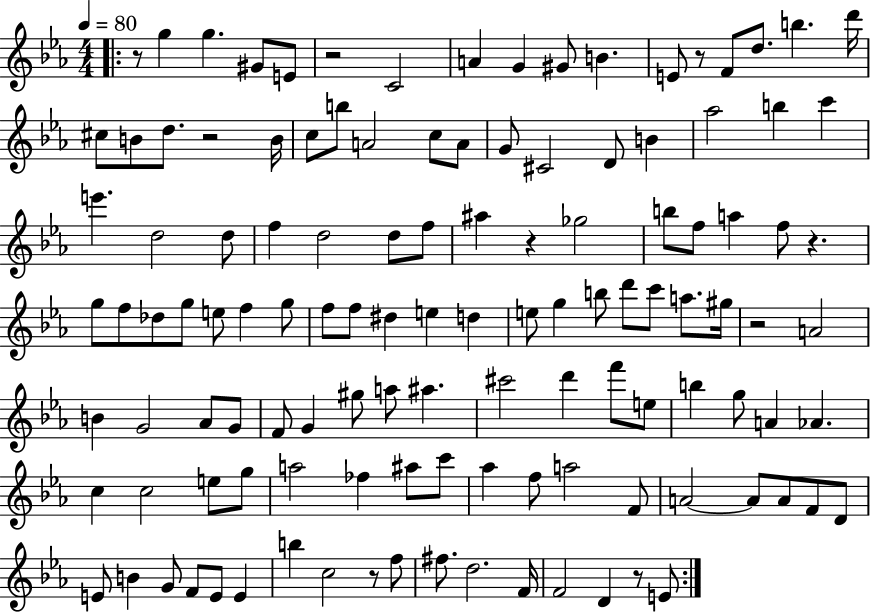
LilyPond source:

{
  \clef treble
  \numericTimeSignature
  \time 4/4
  \key ees \major
  \tempo 4 = 80
  \repeat volta 2 { \bar ".|:" r8 g''4 g''4. gis'8 e'8 | r2 c'2 | a'4 g'4 gis'8 b'4. | e'8 r8 f'8 d''8. b''4. d'''16 | \break cis''8 b'8 d''8. r2 b'16 | c''8 b''8 a'2 c''8 a'8 | g'8 cis'2 d'8 b'4 | aes''2 b''4 c'''4 | \break e'''4. d''2 d''8 | f''4 d''2 d''8 f''8 | ais''4 r4 ges''2 | b''8 f''8 a''4 f''8 r4. | \break g''8 f''8 des''8 g''8 e''8 f''4 g''8 | f''8 f''8 dis''4 e''4 d''4 | e''8 g''4 b''8 d'''8 c'''8 a''8. gis''16 | r2 a'2 | \break b'4 g'2 aes'8 g'8 | f'8 g'4 gis''8 a''8 ais''4. | cis'''2 d'''4 f'''8 e''8 | b''4 g''8 a'4 aes'4. | \break c''4 c''2 e''8 g''8 | a''2 fes''4 ais''8 c'''8 | aes''4 f''8 a''2 f'8 | a'2~ a'8 a'8 f'8 d'8 | \break e'8 b'4 g'8 f'8 e'8 e'4 | b''4 c''2 r8 f''8 | fis''8. d''2. f'16 | f'2 d'4 r8 e'8 | \break }
}